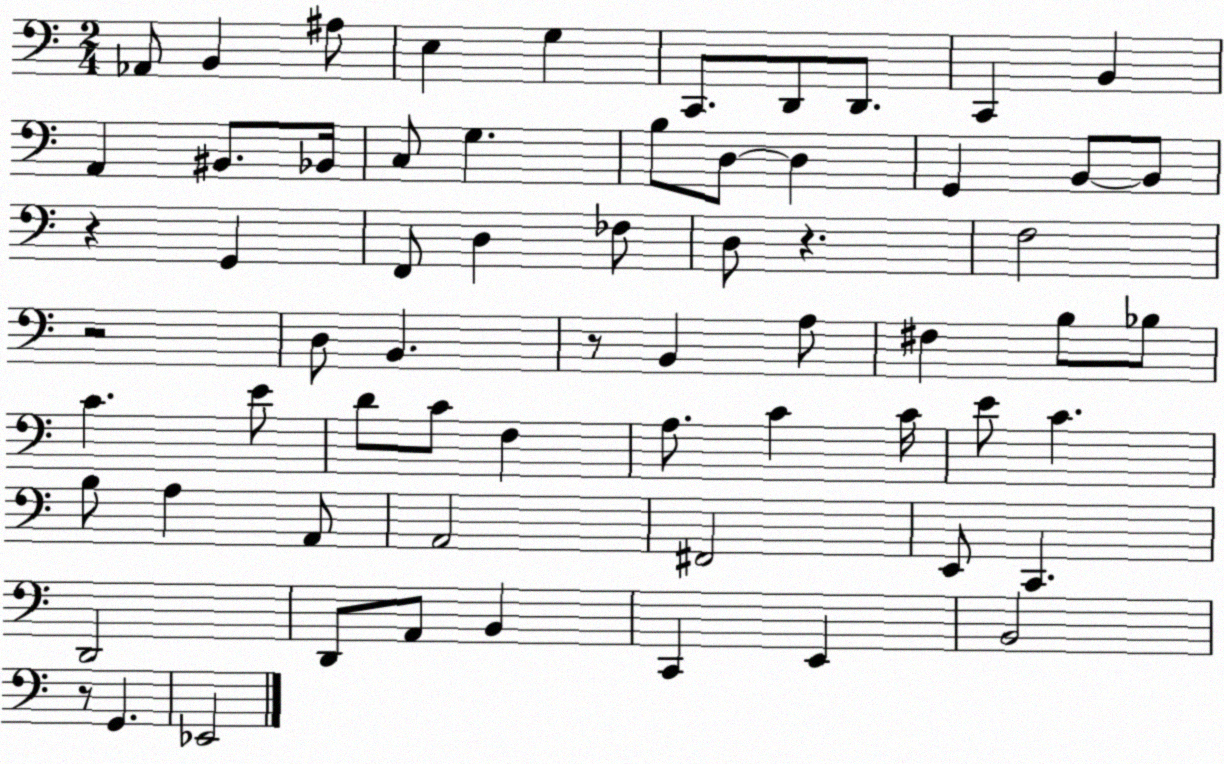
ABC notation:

X:1
T:
M:2/4
L:1/8
K:C clef=bass
_A,, B,,2 ^A, | E,2 G,2 | C,,3/2 D,, D,,3/2 | C,,2 B,,2 |
A,,2 ^B,,3/2 _B,,/2 | C, G,3 | B, D,- D,2 | G,,2 B,,- B,, |
z2 G,,2 | F,, D,2 _F, | D, z3 | F,4 |
z4 | D, B,,3 | z B,,2 A, | ^F,2 B, _B, |
C3 E | D C F,2 | A,3/2 C2 C/2 | E C3 |
B, A,2 A,, | A,,4 | ^F,,4 | E,, C,,3 |
D,,4 | D,, A,, B,,2 | C,,2 E,,2 | B,,4 |
z G,,3 | _E,,4 |]